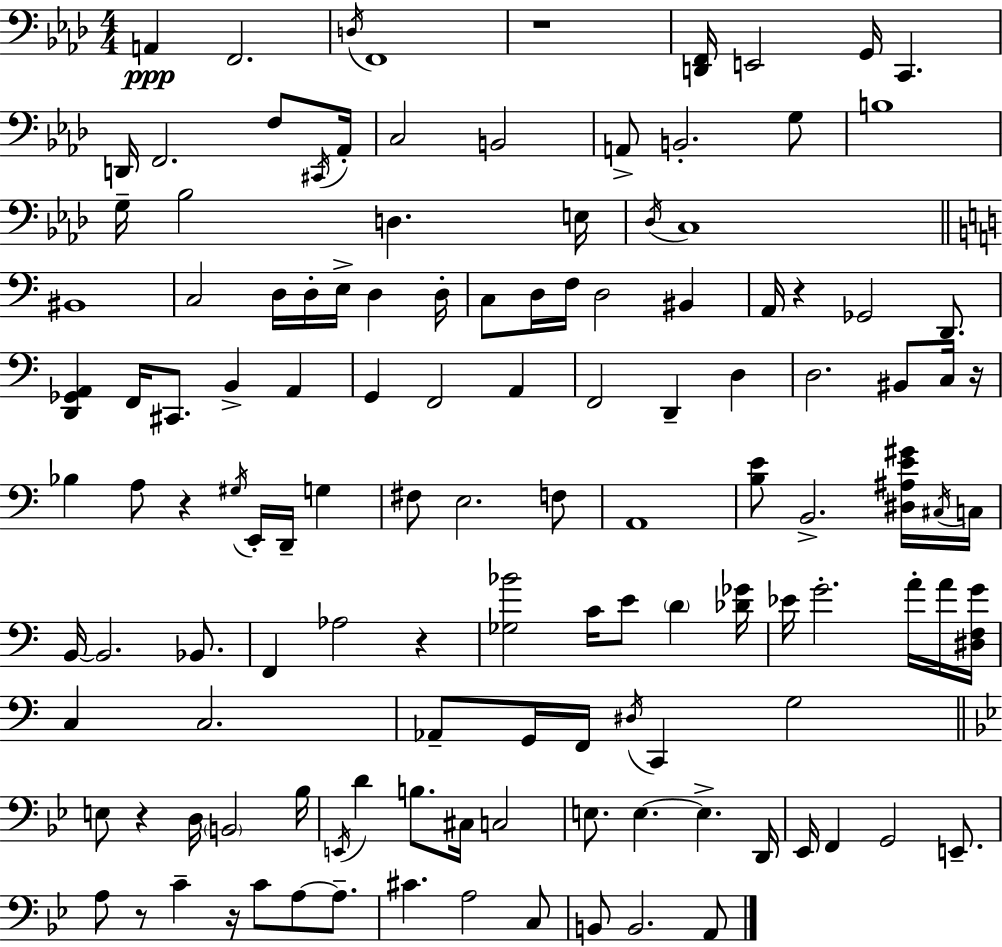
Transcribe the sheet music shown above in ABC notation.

X:1
T:
M:4/4
L:1/8
K:Ab clef=bass
!ppp!=A,,2 F,,6 | {/=D,/2} F,,8 | z8 | [=D,,F,,]/2 =E,,4 G,,/2 C,,3 |
=D,,/2 F,,6 F, {/^C,,/2} .A,,/2 | C,4 =B,,4 | !accent!=A,, .=B,,6 G, | =B,8 |
!tenuto!G,/2 B,4 =D,3 =E,/2 | {/D,/2} C,8 ||
K:C clef=bass
^B,,8 | C,4 D,/2 .D,/2 !accent!E,/2 D,2 .D,/2 | C, D,/2 F,/2 D,4 ^B,,2 | A,,/2 z2 _G,,4 D,,3/2 |
[D,,_G,,A,,]2 F,,/2 ^C,,3/2 !accent!B,,2 A,,2 | G,,2 F,,4 A,,2 | F,,4 !tenuto!D,,2 D,2 | D,6 ^B,, C,/2 z/2 |
_B,2 A, z2 {/^G,/2} .E,,/2 !tenuto!D,,/2 =G,2 | ^F, E,6 =F, | A,,8 | [B,E] !accent!B,,6 [^D,^A,E^G]/2 {/^C,/2} =C,/2 |
B,,/2- B,,6 _B,,3/2 | F,,2 _A,4 z2 | [_G,_B]4 C/2 E D2 [_D_G]/2 | _E/2 .G6 .A/2 A/2 [^D,F,G]/2 |
C,2 C,6 | !tenuto!_A,, G,,/2 F,,/2 {/^D,/2} C,,2 G,4 ||
K:Bb clef=bass
=E, z2 D,/2 =B,,4 _B,/2 | {/=E,,/2} D2 =B,3/2 ^C,/2 =C,4 | =E,3/2 =E,3- !accent!=E,3 D,,/2 | E,,/2 F,,2 G,,4 !tenuto!=E,,3/2 |
A, z !tenuto!C2 z/2 C A,- !tenuto!A,3/2 | ^C3 A,4 =C, | =B,, =B,,6 A,, |]